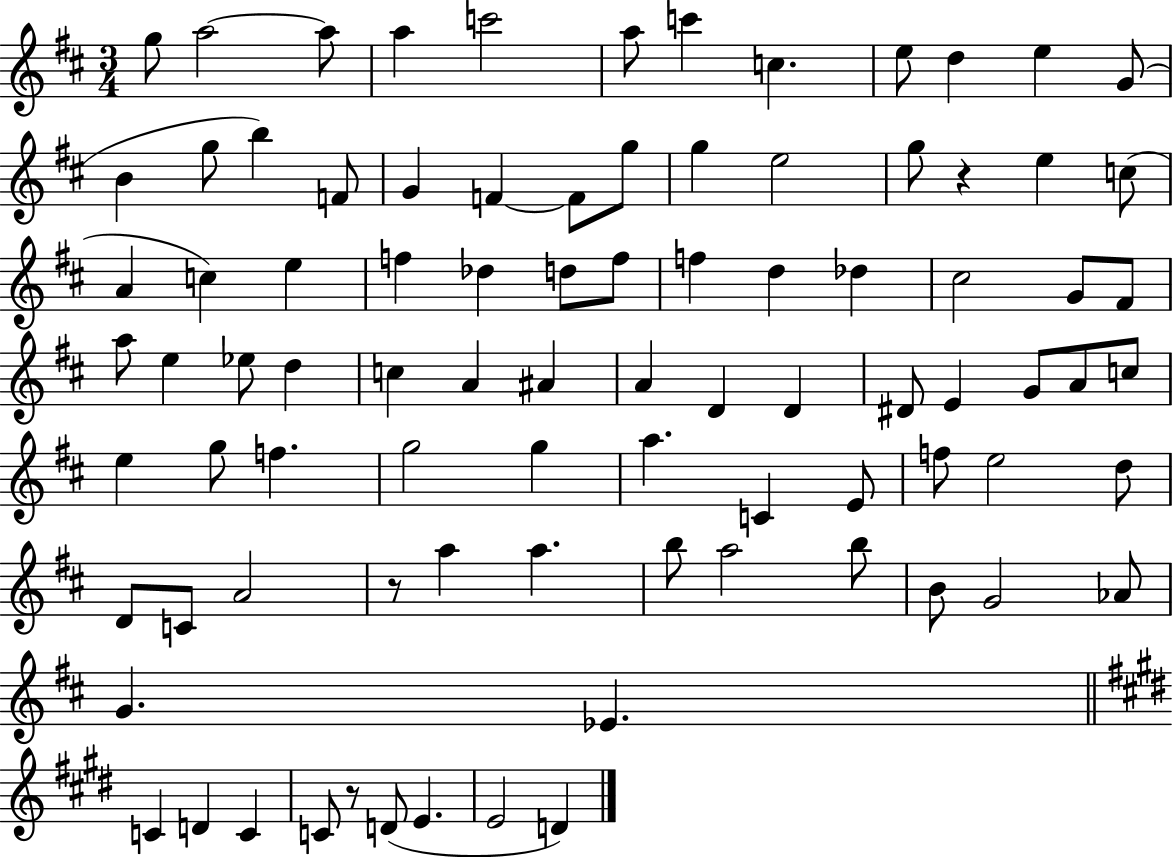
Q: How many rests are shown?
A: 3